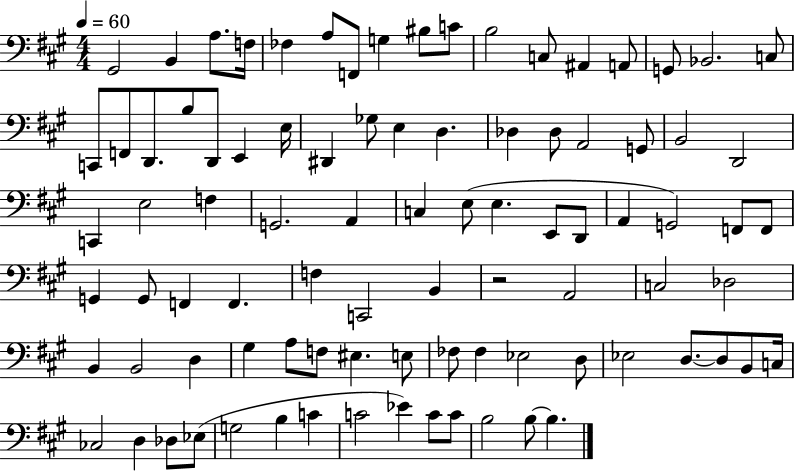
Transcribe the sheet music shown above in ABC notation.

X:1
T:
M:4/4
L:1/8
Q:1/4=60
K:A clef=bass
G,,4 B,,2 A,3/2 =F,/2 | _F,2 A, =F,, =G,2 ^B, =C | B,4 =C, ^A,,2 =A,, | =G,, _B,,6 =C, |
=C,, =F,, D,,3/2 B, D,, E,,2 E,/2 | ^D,,2 _G, E,2 =D,3 | _D,2 _D, A,,4 =G,, | B,,4 D,,4 |
=C,,2 E,4 =F,2 | =G,,6 A,,2 | =C,2 (E, E,3 E,, D,, | A,,2 =G,,4) =F,, =F,, |
=G,,2 =G,, =F,,2 =F,,3 | =F,2 =C,,4 B,,2 | z4 A,,4 | =C,4 _D,4 |
B,,2 B,,4 D,2 | G,2 A, =F, ^E,3 =E, | _F, _F,2 _E,4 D, | _E,4 D,3/2- D, B,, =C,/2 |
_C,4 D,2 _D, (_E, | =G,4 B,2 =C2 | =C4 _E2) =C =C | B,4 B,- B,3 |]